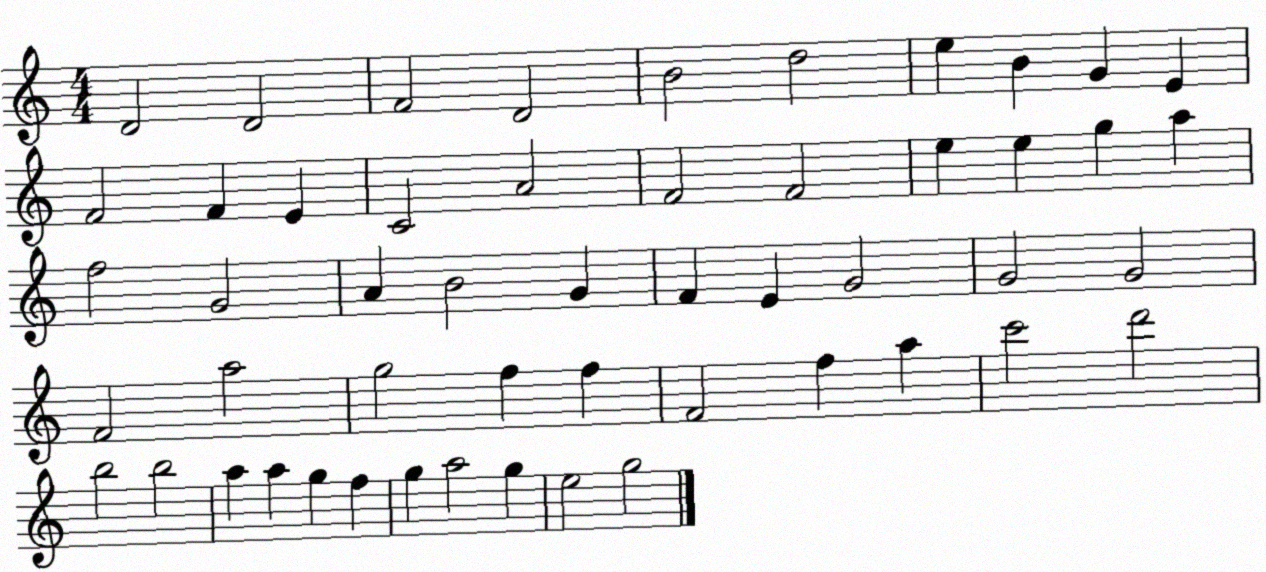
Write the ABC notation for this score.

X:1
T:
M:4/4
L:1/8
K:C
D4 D4 | F4 D4 | B4 d4 | e2 B2 G2 E2 |
F4 F2 E2 | C4 A4 | F4 F4 | e2 e2 g2 a2 |
f4 G4 | A2 B4 G2 | F2 E2 G4 | G4 G4 |
F4 a4 | g4 f2 f2 | F4 f2 a2 | c'4 d'4 |
b4 b4 | a2 a2 g2 f2 | g2 a4 g2 | e4 g4 |]